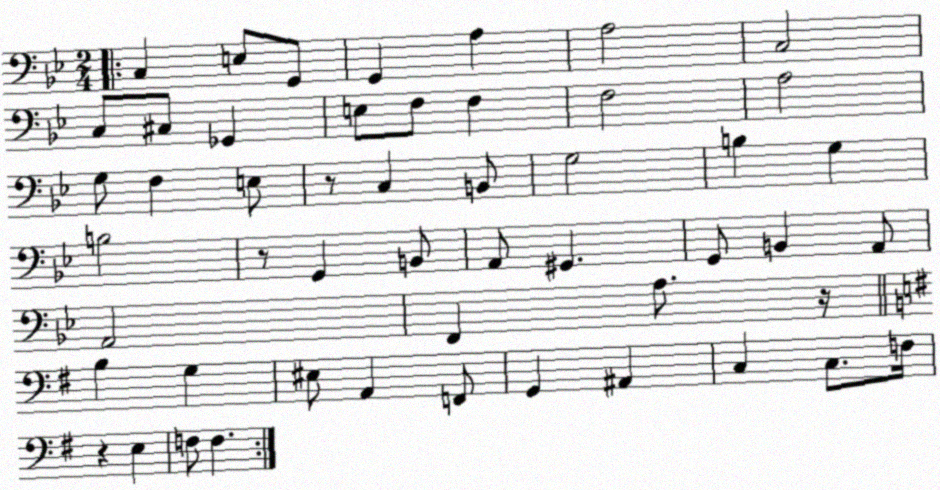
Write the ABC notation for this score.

X:1
T:
M:2/4
L:1/8
K:Bb clef=bass
|: C,2 =E, G,, | G,,2 A,2 | A,4 | C,4 |
C, ^C, _G,,2 | =E, F, F,2 | F,4 | A,4 |
G, F,2 =E, | z C,2 =B,, | G,4 | =B,2 G,2 |
=B,4 | z G,,2 =B,, | A,, ^G,,3 | G,, =B,,2 A,, |
A,,4 | F,,2 A,3/2 z/2 ||
K:Em clef=bass
B,2 G,2 | ^E, A,,2 =F,, | G,,2 ^A,,2 | C,2 C,3/2 =F,/2 |
z2 E,2 | =F, =F,3 :|